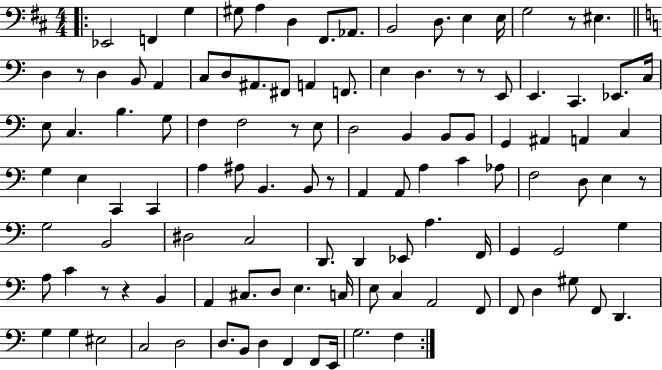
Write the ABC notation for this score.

X:1
T:
M:4/4
L:1/8
K:D clef=bass
|: _E,,4 =F,,2 G,2 | ^G, A,2 D,2 F,,3/2 _A,,3/2 | B,,4 D,3/2 E,2 E,/2 | G,4 z ^E,3 ||
K:Am clef=bass
D,2 z D,2 B,, A,,2 | C, D, ^A,,3/2 ^F,, =A,,2 =F,,3/2 | E,2 D,3 z z E,, | E,,3 C,,3 _E,,3/2 C,/2 |
E, C,3 B,3 G, | F,2 F,4 z E, | D,4 B,,2 B,, B,, | G,,2 ^A,,2 =A,,2 C,2 |
G,2 E,2 C,,2 C,,2 | A,2 ^A, B,,3 B,, z | A,,2 A,, A,2 C2 _A, | F,4 D, E,2 z |
G,4 B,,4 | ^D,4 C,4 | D,,3/2 D,,2 _E,, A,3 F,,/2 | G,,2 G,,4 G,2 |
A, C2 z z2 B,,2 | A,,2 ^C,3/2 D, E,3 =C,/2 | E, C,2 A,,4 F,, | F,, D,2 ^G, F,, D,,3 |
G,2 G,2 ^E,4 | C,4 D,4 | D,3/2 B,, D,2 F,,2 F,, E,,/2 | G,6 F,2 :|